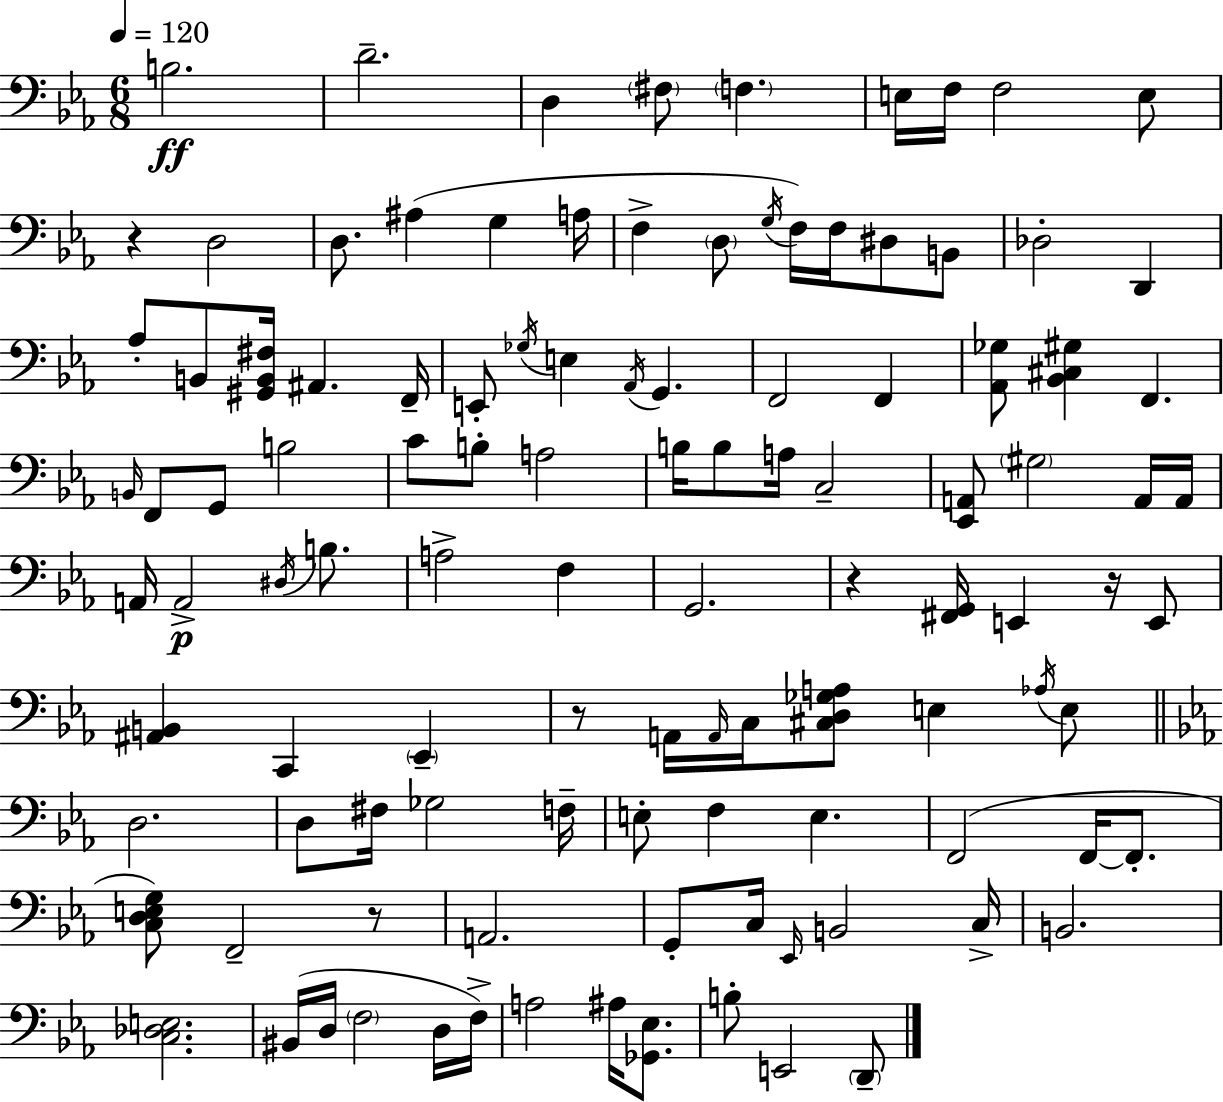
{
  \clef bass
  \numericTimeSignature
  \time 6/8
  \key c \minor
  \tempo 4 = 120
  b2.\ff | d'2.-- | d4 \parenthesize fis8 \parenthesize f4. | e16 f16 f2 e8 | \break r4 d2 | d8. ais4( g4 a16 | f4-> \parenthesize d8 \acciaccatura { g16 }) f16 f16 dis8 b,8 | des2-. d,4 | \break aes8-. b,8 <gis, b, fis>16 ais,4. f,16-- | e,8-. \acciaccatura { ges16 } e4 \acciaccatura { aes,16 } g,4. | f,2 f,4 | <aes, ges>8 <bes, cis gis>4 f,4. | \break \grace { b,16 } f,8 g,8 b2 | c'8 b8-. a2 | b16 b8 a16 c2-- | <ees, a,>8 \parenthesize gis2 a,16 a,16 | \break a,16 a,2->\p \acciaccatura { dis16 } b8. | a2-> f4 | g,2. | r4 <fis, g,>16 e,4 r16 e,8 | \break <ais, b,>4 c,4 \parenthesize ees,4-- | r8 a,16 \grace { a,16 } c16 <cis d ges a>8 e4 \acciaccatura { aes16 } e8 | \bar "||" \break \key ees \major d2. | d8 fis16 ges2 f16-- | e8-. f4 e4. | f,2( f,16~ f,8.-. | \break <c d e g>8) f,2-- r8 | a,2. | g,8-. c16 \grace { ees,16 } b,2 c16-> | b,2. | \break <c des e>2. | bis,16( d16 \parenthesize f2 d16 f16->) | a2 ais16 <ges, ees>8. | b8-. e,2 \parenthesize d,8-- | \break \bar "|."
}